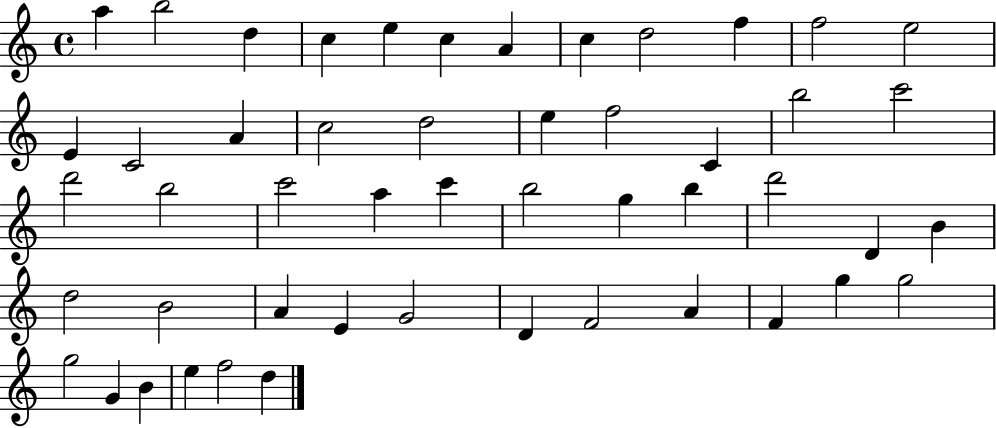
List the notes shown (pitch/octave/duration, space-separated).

A5/q B5/h D5/q C5/q E5/q C5/q A4/q C5/q D5/h F5/q F5/h E5/h E4/q C4/h A4/q C5/h D5/h E5/q F5/h C4/q B5/h C6/h D6/h B5/h C6/h A5/q C6/q B5/h G5/q B5/q D6/h D4/q B4/q D5/h B4/h A4/q E4/q G4/h D4/q F4/h A4/q F4/q G5/q G5/h G5/h G4/q B4/q E5/q F5/h D5/q